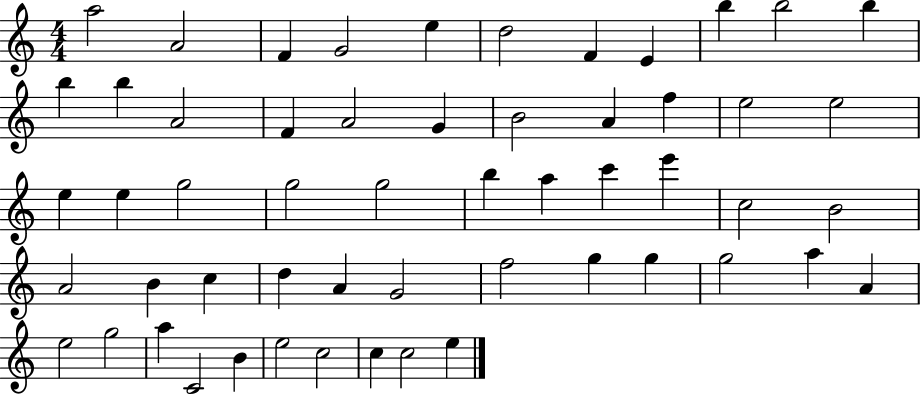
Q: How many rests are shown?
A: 0